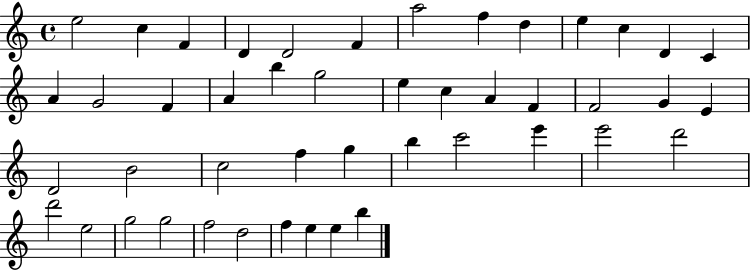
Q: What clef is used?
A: treble